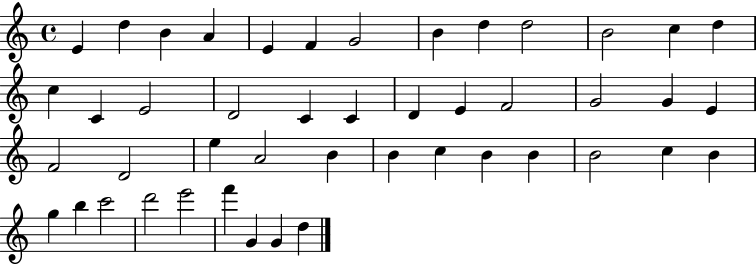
E4/q D5/q B4/q A4/q E4/q F4/q G4/h B4/q D5/q D5/h B4/h C5/q D5/q C5/q C4/q E4/h D4/h C4/q C4/q D4/q E4/q F4/h G4/h G4/q E4/q F4/h D4/h E5/q A4/h B4/q B4/q C5/q B4/q B4/q B4/h C5/q B4/q G5/q B5/q C6/h D6/h E6/h F6/q G4/q G4/q D5/q